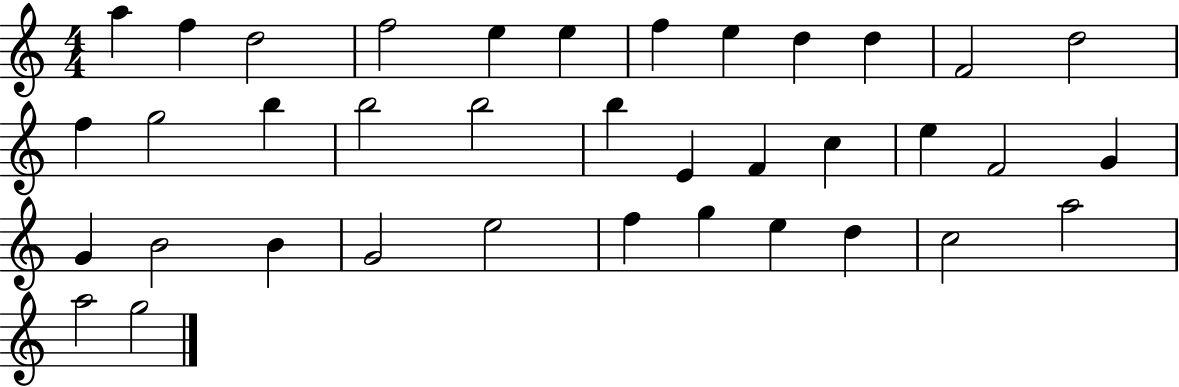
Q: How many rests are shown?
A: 0